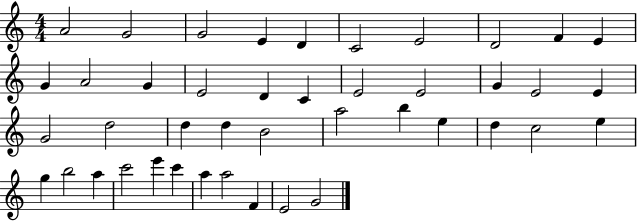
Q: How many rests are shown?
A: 0